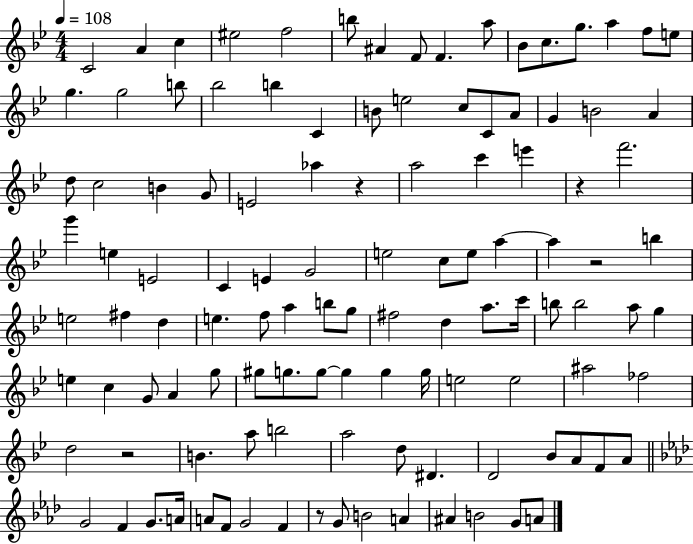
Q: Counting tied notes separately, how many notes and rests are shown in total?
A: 115